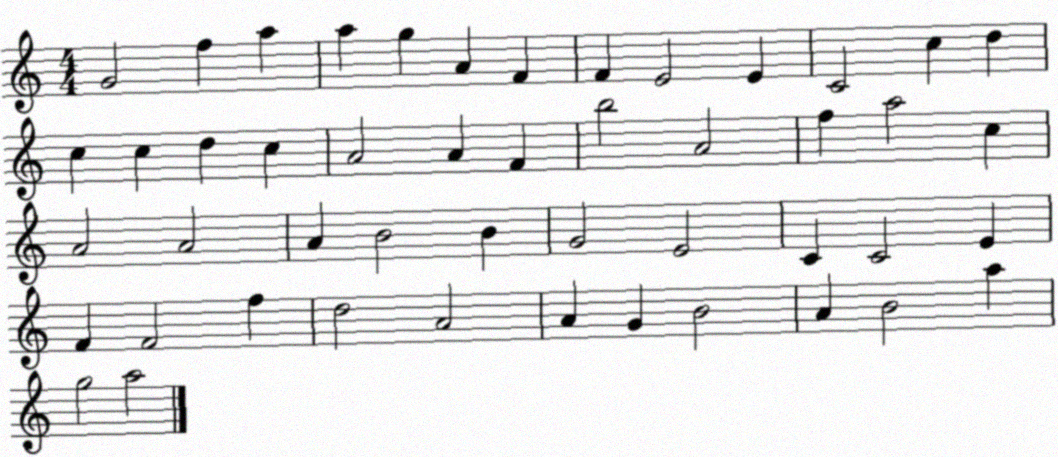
X:1
T:
M:4/4
L:1/8
K:C
G4 f2 a2 | a2 g2 A2 F2 | F2 E4 E2 | C4 c2 d2 |
c2 c2 d2 c2 | A4 A2 F2 | b4 A4 | f2 a4 c2 |
A4 A4 | A2 B4 B2 | G4 E4 | C2 C4 E2 |
F2 F4 f2 | d4 A4 | A2 G2 B4 | A2 B4 a2 |
g4 a4 |]